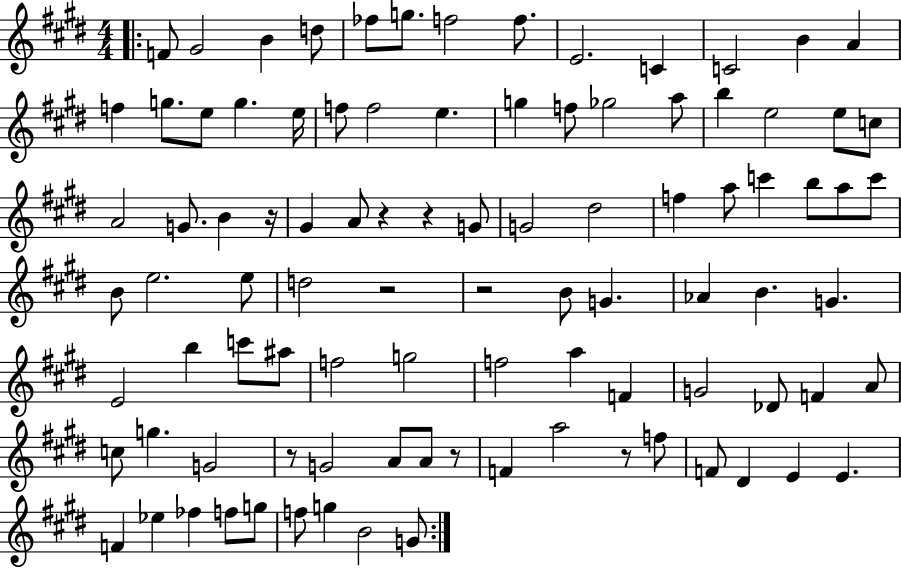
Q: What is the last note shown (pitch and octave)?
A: G4